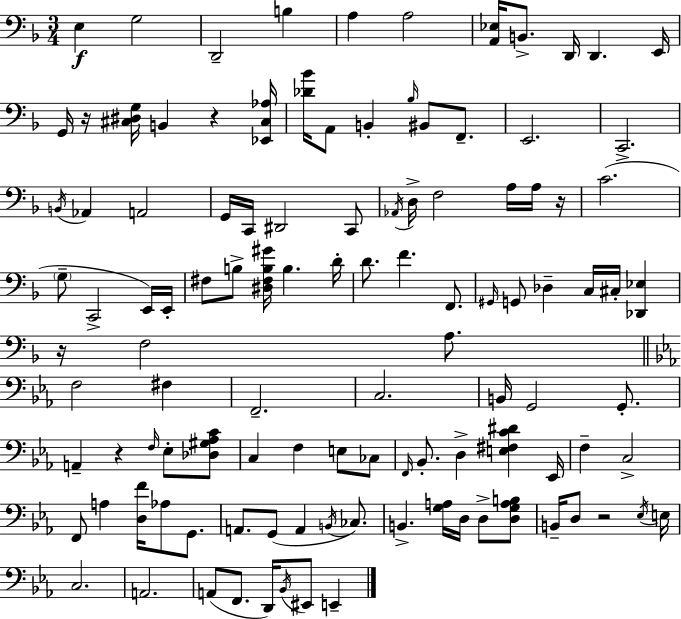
X:1
T:
M:3/4
L:1/8
K:Dm clef=bass
!f!E,2 G,4 | !tenuto!D,,4 =B,2 | A,2 A,4 | [A,,_E,]/2 !accent!=B,,3/2 D,,/2 D,,3 =E,,/2 |
G,,/2 z/2 [^C,^D,G,]/2 =B,,2 z2 [_E,,^C,_A,]/2 | [_DB]/2 A,, .=B,,2 {_B,/2} ^B,, !tenuto!F,,3/2 | E,,6 | !accent!C,,6 |
{/=B,,/2} _A,,2 =A,,4 | G,,/2 C,,/2 ^D,,4 C,, | {/_A,,/2} !accent!D,/2 F,4 =A,/2 =A,/2 z/2 | (C6 |
!tenuto!G, !accent!C,,4 E,,/2) .E,,/2 | ^F, !accent!=B, [^D,^F,=B,^G]/2 =B,3 .=D/2 | D3/2 F3 F,,3/2 | {^G,,/2} =G,, !tenuto!_D,2 C,/2 .^C,/2 [_D,,_E,]2 |
z/2 F,4 A,3/2 ||
K:Cm clef=bass
F,4 ^F,2 | !tenuto!F,,6 | C,6 | =B,,/2 G,,4 .G,,3/2 |
!tenuto!=A,,2 z2 {F,/2} .E, [_D,^G,_A,C] | C,2 F,2 =E, _C, | {F,,/2} .B,,3/2 !accent!D,2 [=E,^F,C^D]2 _E,,/2 | !tenuto!F,2 !accent!C,4 |
F,, =A,2 [D,F]/2 _A, G,,3/2 | =A,,3/2 (G,, =A,,2 {/=B,,/2} _C,3/2) | !accent!=B,,3 [G,=A,]/2 D,/2 !accent!D, [D,G,=A,=B,] | !tenuto!=B,,/2 D, z4 {/E,/2} =E,/2 |
C,6 | =A,,6 | (=A,, F,,3/2 D,,/2) {/B,,/2} ^E,, !tenuto!=E,,2 |]